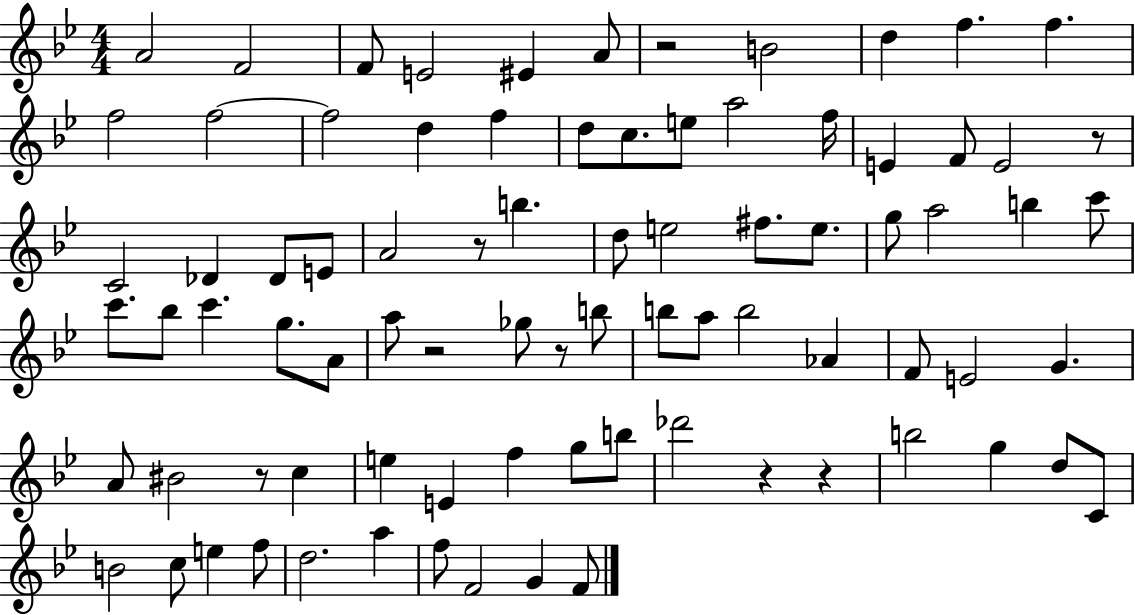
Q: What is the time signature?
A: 4/4